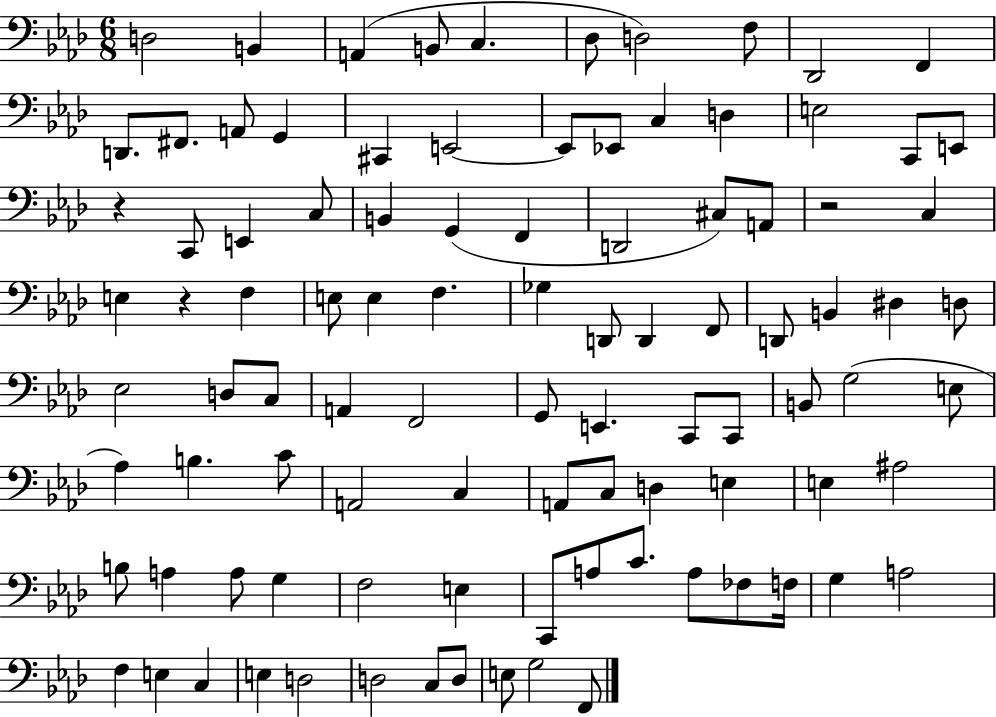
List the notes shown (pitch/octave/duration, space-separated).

D3/h B2/q A2/q B2/e C3/q. Db3/e D3/h F3/e Db2/h F2/q D2/e. F#2/e. A2/e G2/q C#2/q E2/h E2/e Eb2/e C3/q D3/q E3/h C2/e E2/e R/q C2/e E2/q C3/e B2/q G2/q F2/q D2/h C#3/e A2/e R/h C3/q E3/q R/q F3/q E3/e E3/q F3/q. Gb3/q D2/e D2/q F2/e D2/e B2/q D#3/q D3/e Eb3/h D3/e C3/e A2/q F2/h G2/e E2/q. C2/e C2/e B2/e G3/h E3/e Ab3/q B3/q. C4/e A2/h C3/q A2/e C3/e D3/q E3/q E3/q A#3/h B3/e A3/q A3/e G3/q F3/h E3/q C2/e A3/e C4/e. A3/e Fb3/e F3/s G3/q A3/h F3/q E3/q C3/q E3/q D3/h D3/h C3/e D3/e E3/e G3/h F2/e